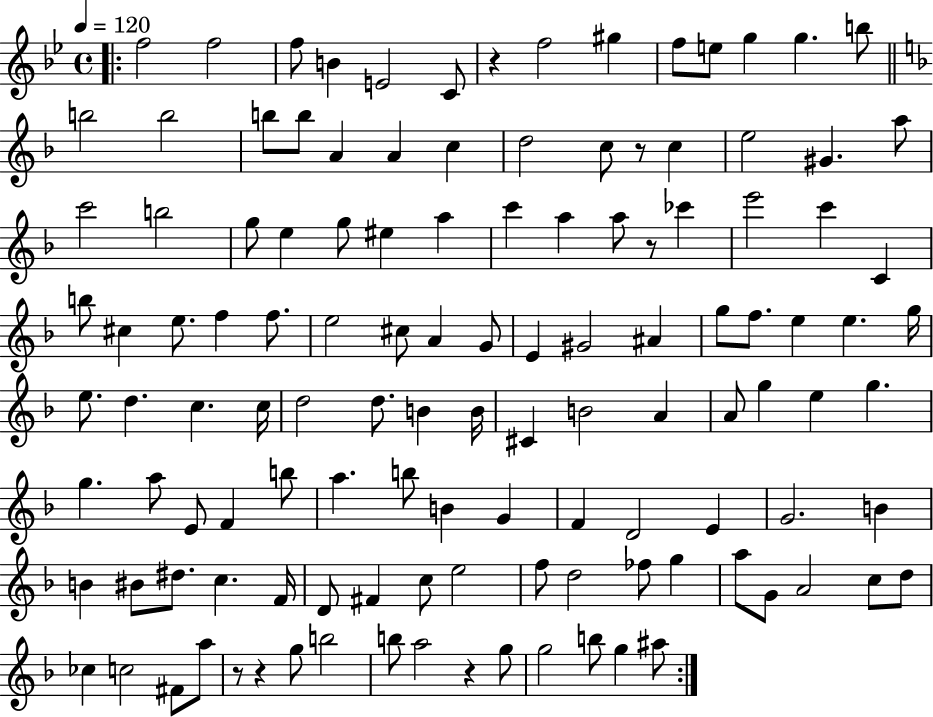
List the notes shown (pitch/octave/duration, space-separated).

F5/h F5/h F5/e B4/q E4/h C4/e R/q F5/h G#5/q F5/e E5/e G5/q G5/q. B5/e B5/h B5/h B5/e B5/e A4/q A4/q C5/q D5/h C5/e R/e C5/q E5/h G#4/q. A5/e C6/h B5/h G5/e E5/q G5/e E#5/q A5/q C6/q A5/q A5/e R/e Cb6/q E6/h C6/q C4/q B5/e C#5/q E5/e. F5/q F5/e. E5/h C#5/e A4/q G4/e E4/q G#4/h A#4/q G5/e F5/e. E5/q E5/q. G5/s E5/e. D5/q. C5/q. C5/s D5/h D5/e. B4/q B4/s C#4/q B4/h A4/q A4/e G5/q E5/q G5/q. G5/q. A5/e E4/e F4/q B5/e A5/q. B5/e B4/q G4/q F4/q D4/h E4/q G4/h. B4/q B4/q B#4/e D#5/e. C5/q. F4/s D4/e F#4/q C5/e E5/h F5/e D5/h Fb5/e G5/q A5/e G4/e A4/h C5/e D5/e Cb5/q C5/h F#4/e A5/e R/e R/q G5/e B5/h B5/e A5/h R/q G5/e G5/h B5/e G5/q A#5/e